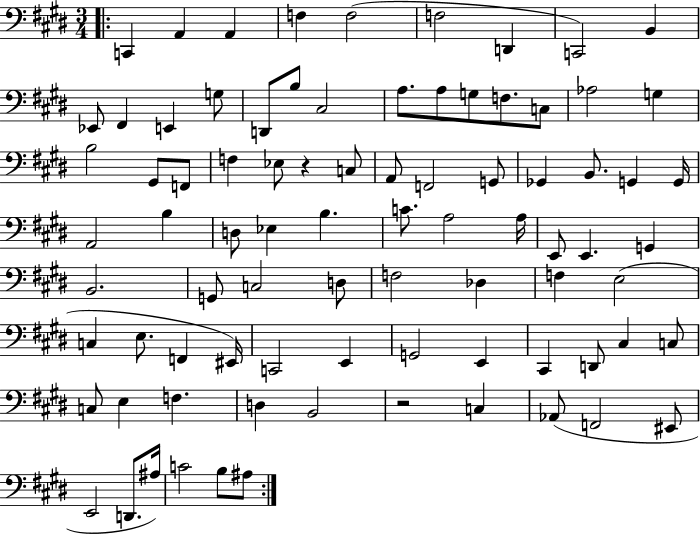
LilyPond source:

{
  \clef bass
  \numericTimeSignature
  \time 3/4
  \key e \major
  \repeat volta 2 { \bar ".|:" c,4 a,4 a,4 | f4 f2( | f2 d,4 | c,2) b,4 | \break ees,8 fis,4 e,4 g8 | d,8 b8 cis2 | a8. a8 g8 f8. c8 | aes2 g4 | \break b2 gis,8 f,8 | f4 ees8 r4 c8 | a,8 f,2 g,8 | ges,4 b,8. g,4 g,16 | \break a,2 b4 | d8 ees4 b4. | c'8. a2 a16 | e,8 e,4. g,4 | \break b,2. | g,8 c2 d8 | f2 des4 | f4 e2( | \break c4 e8. f,4 eis,16) | c,2 e,4 | g,2 e,4 | cis,4 d,8 cis4 c8 | \break c8 e4 f4. | d4 b,2 | r2 c4 | aes,8( f,2 eis,8 | \break e,2 d,8. ais16) | c'2 b8 ais8 | }
}